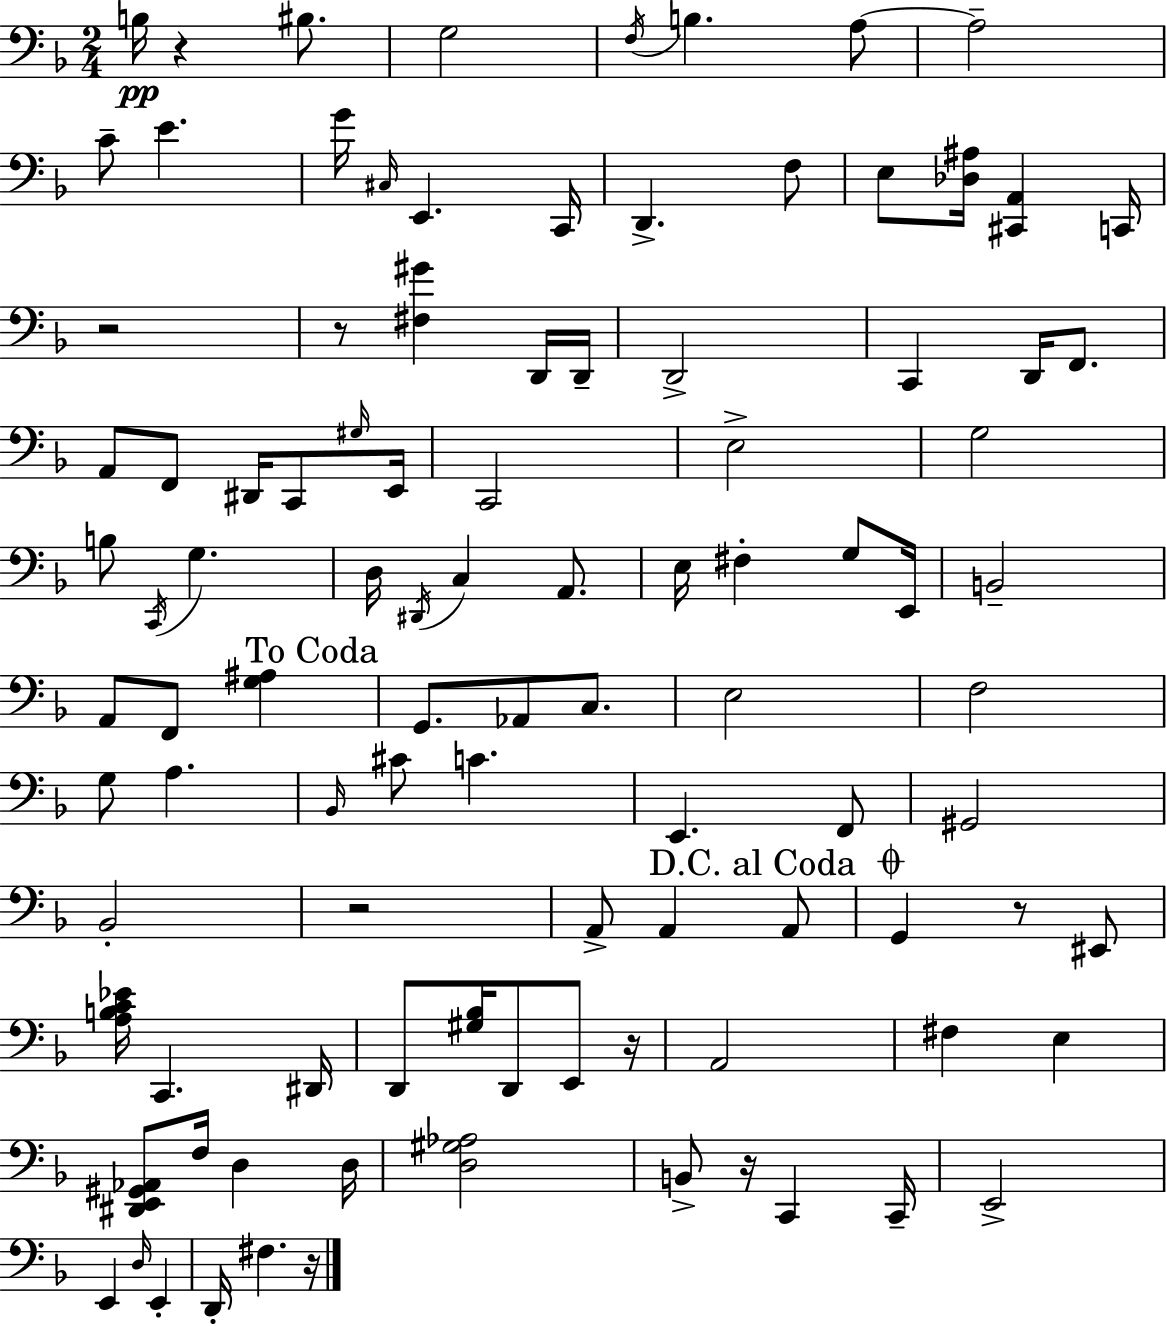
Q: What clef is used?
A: bass